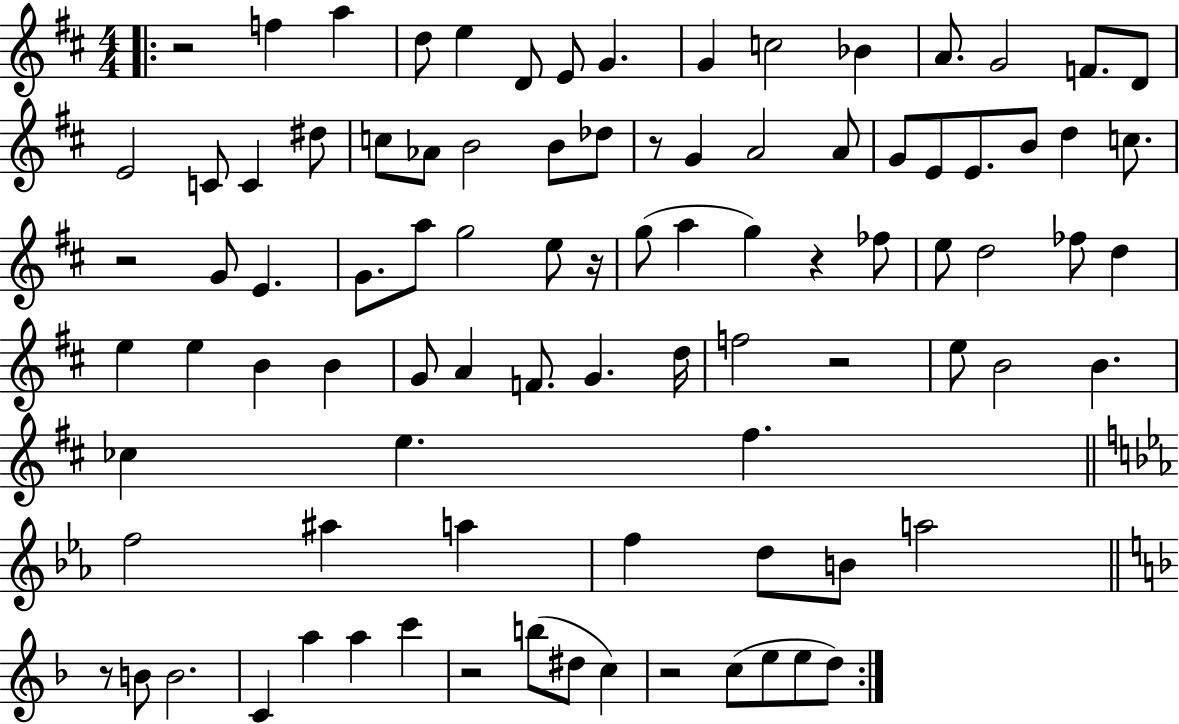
R/h F5/q A5/q D5/e E5/q D4/e E4/e G4/q. G4/q C5/h Bb4/q A4/e. G4/h F4/e. D4/e E4/h C4/e C4/q D#5/e C5/e Ab4/e B4/h B4/e Db5/e R/e G4/q A4/h A4/e G4/e E4/e E4/e. B4/e D5/q C5/e. R/h G4/e E4/q. G4/e. A5/e G5/h E5/e R/s G5/e A5/q G5/q R/q Fb5/e E5/e D5/h Fb5/e D5/q E5/q E5/q B4/q B4/q G4/e A4/q F4/e. G4/q. D5/s F5/h R/h E5/e B4/h B4/q. Cb5/q E5/q. F#5/q. F5/h A#5/q A5/q F5/q D5/e B4/e A5/h R/e B4/e B4/h. C4/q A5/q A5/q C6/q R/h B5/e D#5/e C5/q R/h C5/e E5/e E5/e D5/e